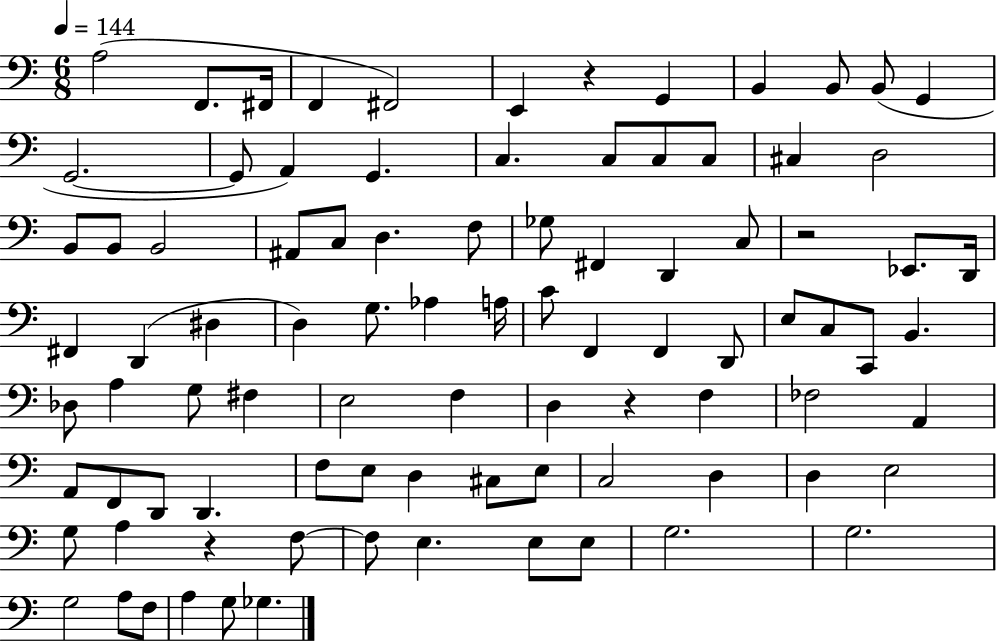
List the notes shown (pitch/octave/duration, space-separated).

A3/h F2/e. F#2/s F2/q F#2/h E2/q R/q G2/q B2/q B2/e B2/e G2/q G2/h. G2/e A2/q G2/q. C3/q. C3/e C3/e C3/e C#3/q D3/h B2/e B2/e B2/h A#2/e C3/e D3/q. F3/e Gb3/e F#2/q D2/q C3/e R/h Eb2/e. D2/s F#2/q D2/q D#3/q D3/q G3/e. Ab3/q A3/s C4/e F2/q F2/q D2/e E3/e C3/e C2/e B2/q. Db3/e A3/q G3/e F#3/q E3/h F3/q D3/q R/q F3/q Fb3/h A2/q A2/e F2/e D2/e D2/q. F3/e E3/e D3/q C#3/e E3/e C3/h D3/q D3/q E3/h G3/e A3/q R/q F3/e F3/e E3/q. E3/e E3/e G3/h. G3/h. G3/h A3/e F3/e A3/q G3/e Gb3/q.